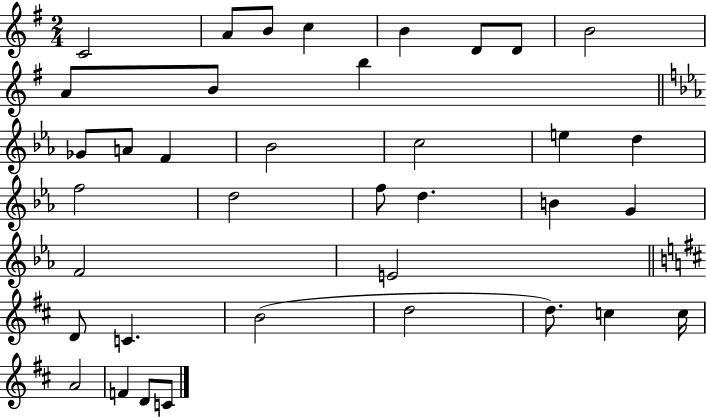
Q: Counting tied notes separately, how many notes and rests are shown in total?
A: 37